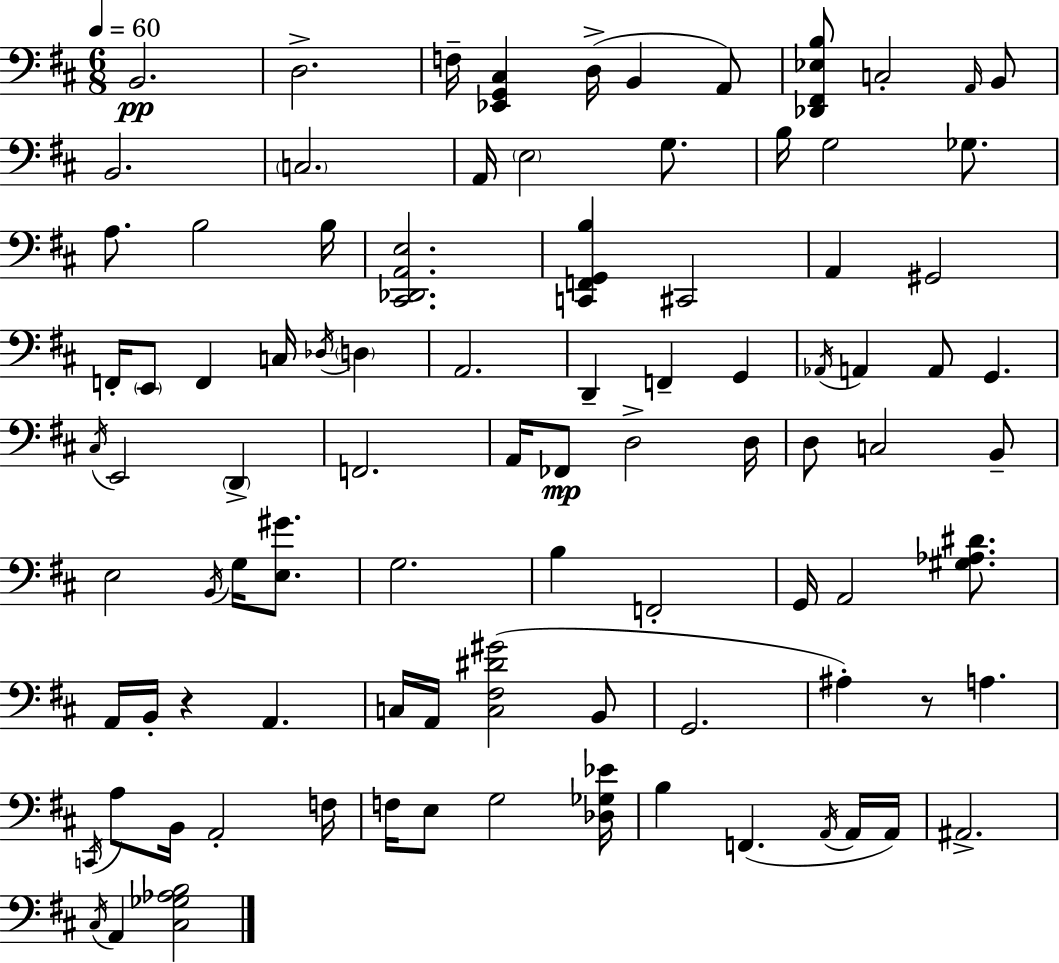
B2/h. D3/h. F3/s [Eb2,G2,C#3]/q D3/s B2/q A2/e [Db2,F#2,Eb3,B3]/e C3/h {A2/s} B2/e B2/h. C3/h. A2/s E3/h G3/e. B3/s G3/h Gb3/e. A3/e. B3/h B3/s [C#2,Db2,A2,E3]/h. [C2,F2,G2,B3]/q C#2/h A2/q G#2/h F2/s E2/e F2/q C3/s {Db3/s} D3/q A2/h. D2/q F2/q G2/q {Ab2/s} A2/q A2/e G2/q. {C#3/s} E2/h D2/q F2/h. A2/s Fb2/e D3/h D3/s D3/e C3/h B2/e E3/h {B2/s} G3/s [E3,G#4]/e. G3/h. B3/q F2/h G2/s A2/h [G#3,Ab3,D#4]/e. A2/s B2/s R/q A2/q. C3/s A2/s [C3,F#3,D#4,G#4]/h B2/e G2/h. A#3/q R/e A3/q. {C2/s} A3/e B2/s A2/h F3/s F3/s E3/e G3/h [Db3,Gb3,Eb4]/s B3/q F2/q. {A2/s} A2/s A2/s A#2/h. {C#3/s} A2/q [C#3,Gb3,Ab3,B3]/h